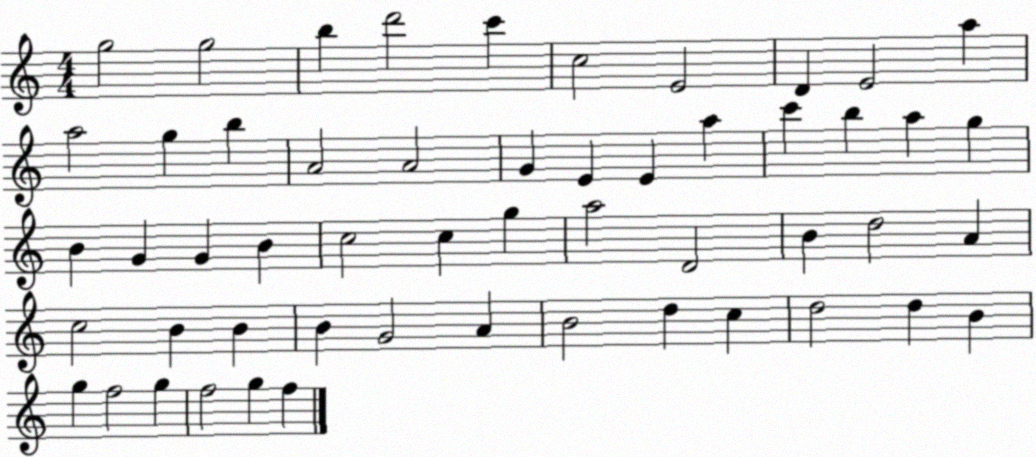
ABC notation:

X:1
T:
M:4/4
L:1/8
K:C
g4 g4 | b2 d'4 c'2 | c4 E4 | D2 E4 a2 |
a4 g2 b2 | A4 A4 | G2 E2 E2 a2 | c'2 b2 a2 g2 |
B2 G2 G2 B2 | c4 c2 g2 | a4 D4 | B2 d4 A2 |
c4 B2 B2 | B2 G4 A2 | B4 d2 c2 | d4 d2 B2 |
g2 f4 g2 | f4 g2 f2 |]